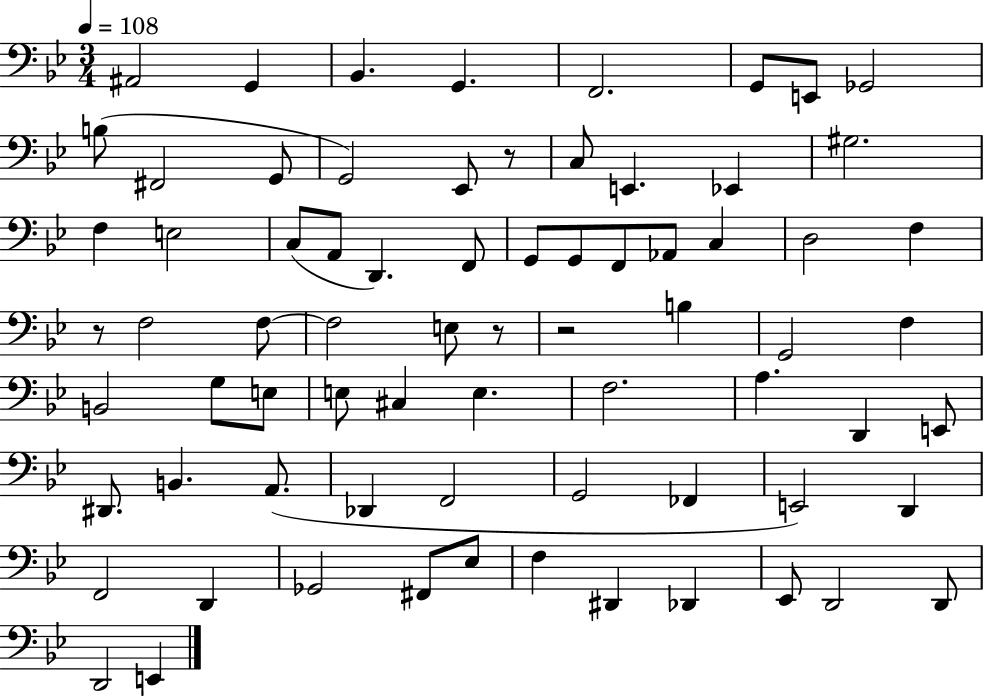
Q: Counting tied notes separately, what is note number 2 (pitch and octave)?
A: G2